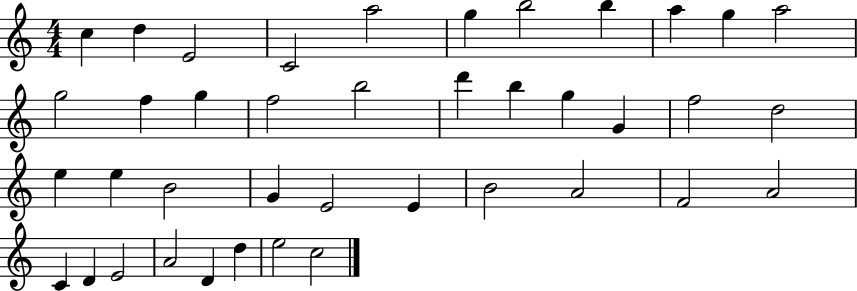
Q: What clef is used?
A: treble